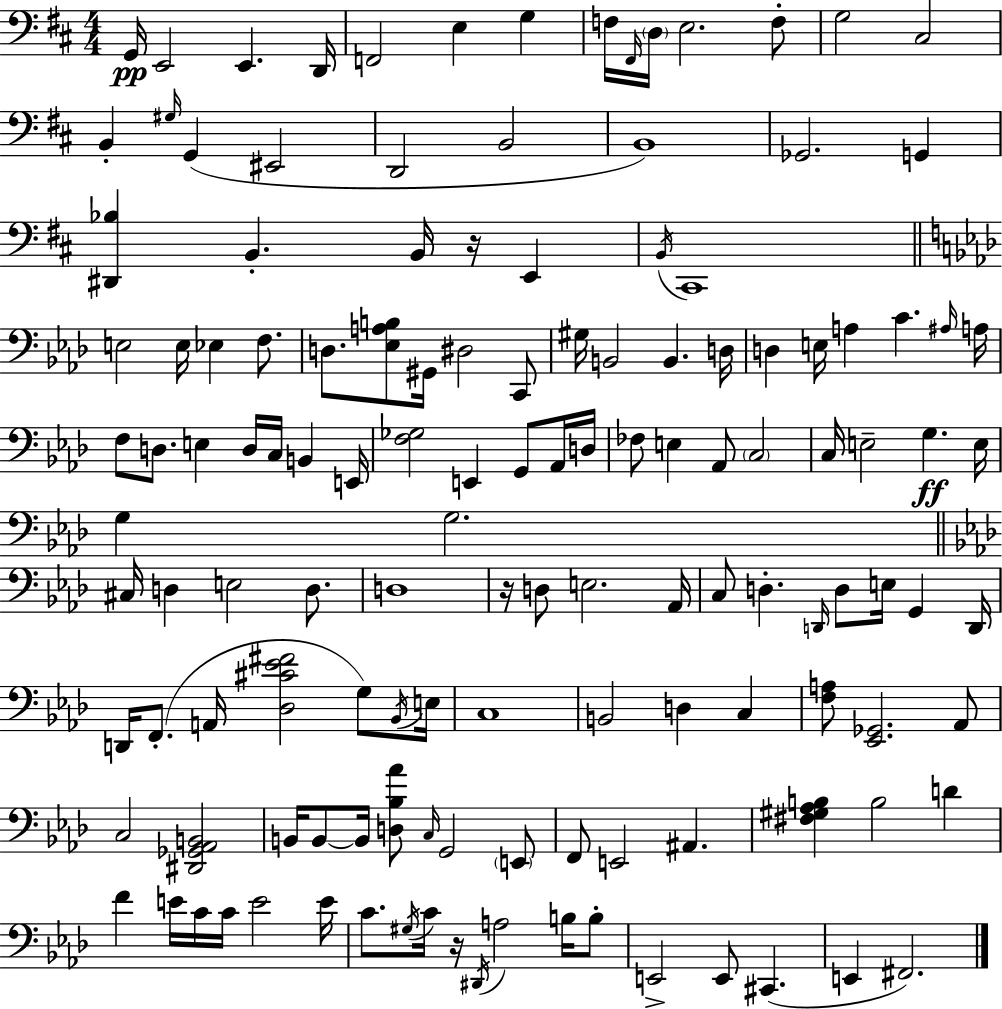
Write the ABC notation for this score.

X:1
T:
M:4/4
L:1/8
K:D clef=bass
!pp!G,,/2 E,,4 E,,3 D,,/2 | =F,,4 E,2 G,2 | =F,/2 {^F,,/2} D,/2 E,6 .=F, | G,4 C,4 |
.B,,2 {^G,/2} (=G,,2 ^E,,4 | D,,4 B,,4 | B,,8) | _G,,6 =G,,2 |
[^D,,_B,]2 .=B,,3 =B,,/2 z/2 E,,2 | {/B,,/2} C,,8 ||
K:Fm clef=bass
=E,4 =E,/2 _E,2 F,3/2 | =D,3/2 [E,=A,=B,] ^G,,/2 ^D,4 C,, | ^G,/2 =B,,4 =B,,3 =D,/2 | =D,2 =E,/2 =A,2 C3 {^A,/2} =A,/2 |
F, =D,3/2 =E,2 =D,/2 C,/2 =B,,2 =E,,/2 | [F,_G,]4 =E,,2 =G,, A,,/2 =D,/2 | _F, =E,2 A,, C,4 | C,/2 !tenuto!=E,4 !ff!G,3 =E,/2 |
G,2 G,6 ||
K:Ab clef=bass
^C,/2 =D,2 =E,4 =D,3/2 | =D,8 | z/2 =D, =E,6 A,,/2 | C, .=D,3 {=D,,/2} =D, =E,/2 G,,2 =D,,/2 |
=D,,/2 (.F,,3/2 =A,,/2 [_D,^CE^F]4 G,) {/B,,/2} =E,/2 | C,8 | =B,,4 =D,2 C,2 | [F,=A,] [E,,_G,,]6 _A,, |
C,4 [^D,,_G,,A,,=B,,]4 | =B,,/2 =B,,- =B,,/2 [=D,_B,A] {C,/2} G,,4 =E,, | F,, =E,,4 ^A,,3 | [^F,^G,A,=B,]2 =B,4 =D2 |
F2 =E/2 C/2 C/2 =E4 =E/2 | C3/2 {/^G,/2} C/2 z/2 {/^D,,/2} =A,4 =B,/2 .=B, | !accent!=E,,4 =E,, (^C,,3 | =E,,2 ^F,,6) |]